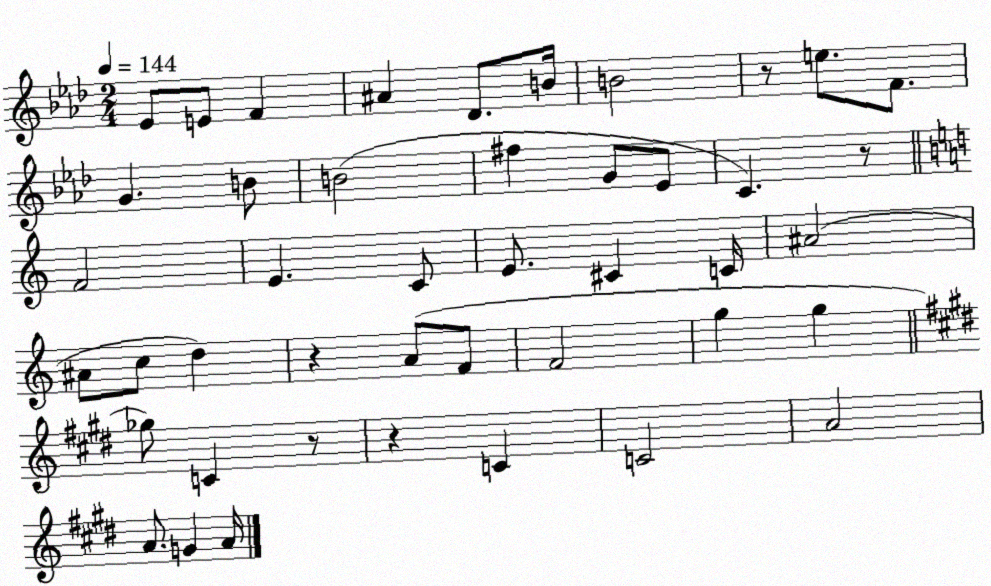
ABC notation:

X:1
T:
M:2/4
L:1/8
Q:1/4=144
K:Ab
E =E F2 | ^A2 D3/2 =B/2 | =B4 | z =e3/2 F3/2 |
G3 =B | (=B4 | ^f2 G E | C3) z ||
K:Am
F4 | E3 C | E3/2 ^C2 =C/2 | (^A4 |
^A c d2) | z2 (A F | F4 | g2 g2 ||
K:E
_g) =C2 z | z2 =C2 | =C4 | A4 |
A3/2 =G2 A/2 |]